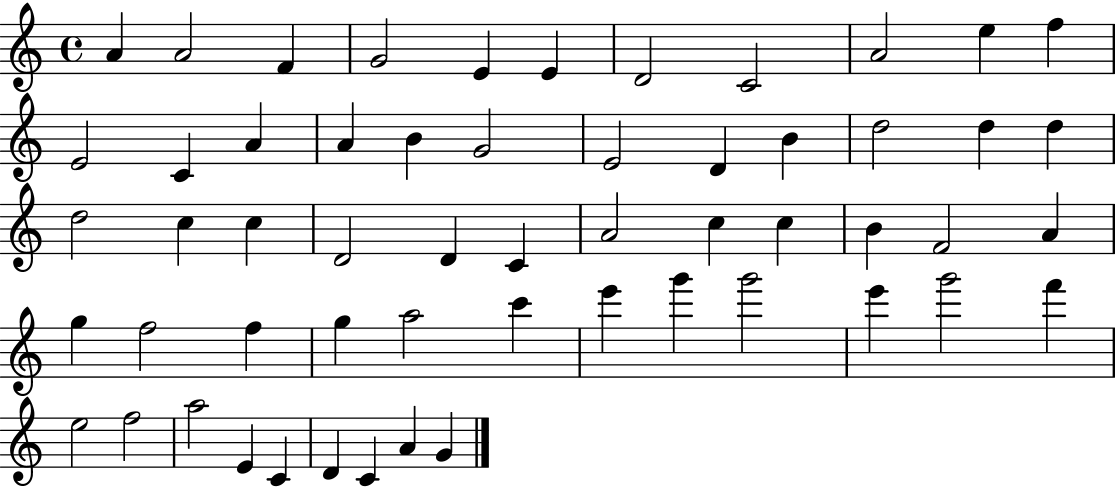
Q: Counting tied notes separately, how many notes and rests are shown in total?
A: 56